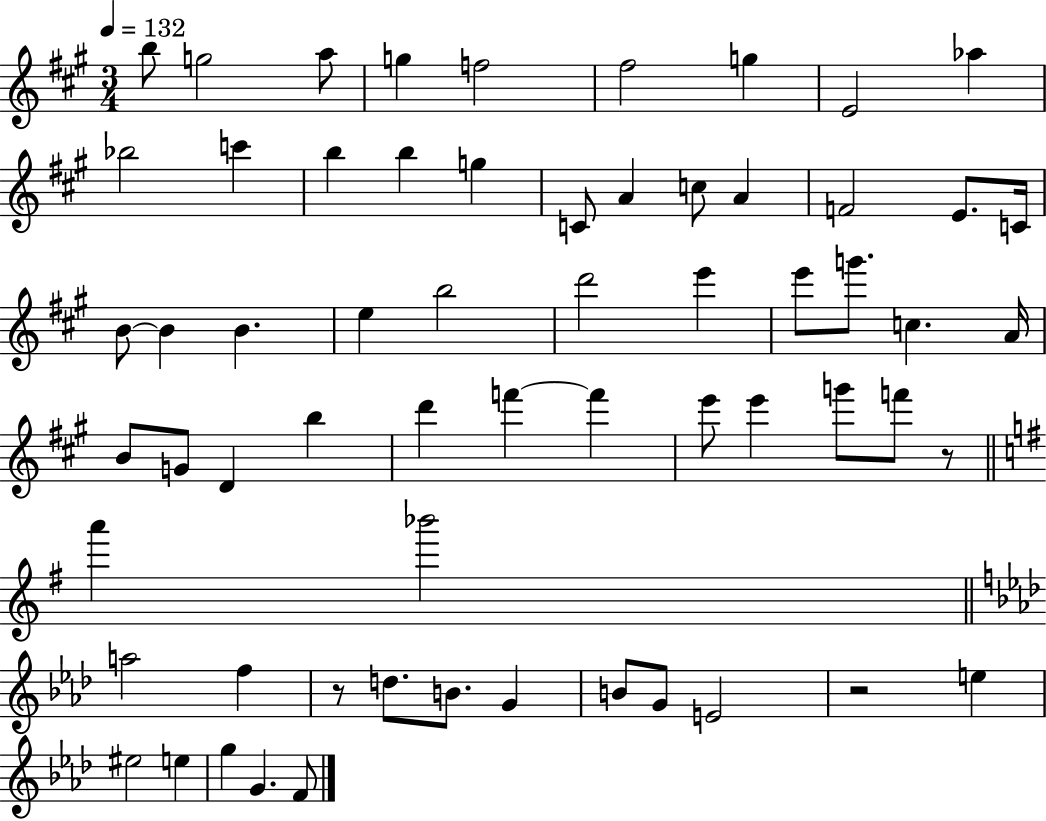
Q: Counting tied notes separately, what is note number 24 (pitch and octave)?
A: B4